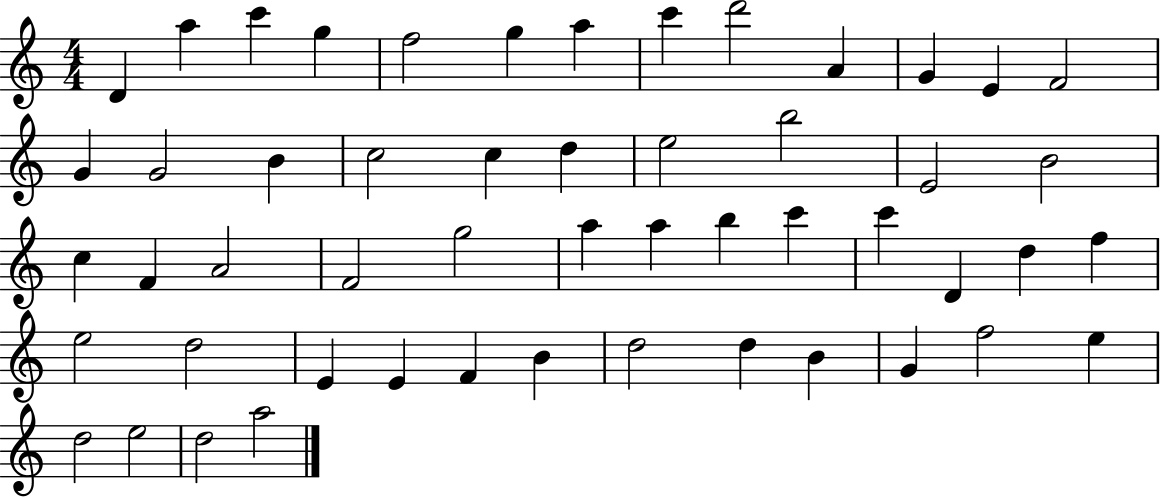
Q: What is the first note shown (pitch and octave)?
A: D4